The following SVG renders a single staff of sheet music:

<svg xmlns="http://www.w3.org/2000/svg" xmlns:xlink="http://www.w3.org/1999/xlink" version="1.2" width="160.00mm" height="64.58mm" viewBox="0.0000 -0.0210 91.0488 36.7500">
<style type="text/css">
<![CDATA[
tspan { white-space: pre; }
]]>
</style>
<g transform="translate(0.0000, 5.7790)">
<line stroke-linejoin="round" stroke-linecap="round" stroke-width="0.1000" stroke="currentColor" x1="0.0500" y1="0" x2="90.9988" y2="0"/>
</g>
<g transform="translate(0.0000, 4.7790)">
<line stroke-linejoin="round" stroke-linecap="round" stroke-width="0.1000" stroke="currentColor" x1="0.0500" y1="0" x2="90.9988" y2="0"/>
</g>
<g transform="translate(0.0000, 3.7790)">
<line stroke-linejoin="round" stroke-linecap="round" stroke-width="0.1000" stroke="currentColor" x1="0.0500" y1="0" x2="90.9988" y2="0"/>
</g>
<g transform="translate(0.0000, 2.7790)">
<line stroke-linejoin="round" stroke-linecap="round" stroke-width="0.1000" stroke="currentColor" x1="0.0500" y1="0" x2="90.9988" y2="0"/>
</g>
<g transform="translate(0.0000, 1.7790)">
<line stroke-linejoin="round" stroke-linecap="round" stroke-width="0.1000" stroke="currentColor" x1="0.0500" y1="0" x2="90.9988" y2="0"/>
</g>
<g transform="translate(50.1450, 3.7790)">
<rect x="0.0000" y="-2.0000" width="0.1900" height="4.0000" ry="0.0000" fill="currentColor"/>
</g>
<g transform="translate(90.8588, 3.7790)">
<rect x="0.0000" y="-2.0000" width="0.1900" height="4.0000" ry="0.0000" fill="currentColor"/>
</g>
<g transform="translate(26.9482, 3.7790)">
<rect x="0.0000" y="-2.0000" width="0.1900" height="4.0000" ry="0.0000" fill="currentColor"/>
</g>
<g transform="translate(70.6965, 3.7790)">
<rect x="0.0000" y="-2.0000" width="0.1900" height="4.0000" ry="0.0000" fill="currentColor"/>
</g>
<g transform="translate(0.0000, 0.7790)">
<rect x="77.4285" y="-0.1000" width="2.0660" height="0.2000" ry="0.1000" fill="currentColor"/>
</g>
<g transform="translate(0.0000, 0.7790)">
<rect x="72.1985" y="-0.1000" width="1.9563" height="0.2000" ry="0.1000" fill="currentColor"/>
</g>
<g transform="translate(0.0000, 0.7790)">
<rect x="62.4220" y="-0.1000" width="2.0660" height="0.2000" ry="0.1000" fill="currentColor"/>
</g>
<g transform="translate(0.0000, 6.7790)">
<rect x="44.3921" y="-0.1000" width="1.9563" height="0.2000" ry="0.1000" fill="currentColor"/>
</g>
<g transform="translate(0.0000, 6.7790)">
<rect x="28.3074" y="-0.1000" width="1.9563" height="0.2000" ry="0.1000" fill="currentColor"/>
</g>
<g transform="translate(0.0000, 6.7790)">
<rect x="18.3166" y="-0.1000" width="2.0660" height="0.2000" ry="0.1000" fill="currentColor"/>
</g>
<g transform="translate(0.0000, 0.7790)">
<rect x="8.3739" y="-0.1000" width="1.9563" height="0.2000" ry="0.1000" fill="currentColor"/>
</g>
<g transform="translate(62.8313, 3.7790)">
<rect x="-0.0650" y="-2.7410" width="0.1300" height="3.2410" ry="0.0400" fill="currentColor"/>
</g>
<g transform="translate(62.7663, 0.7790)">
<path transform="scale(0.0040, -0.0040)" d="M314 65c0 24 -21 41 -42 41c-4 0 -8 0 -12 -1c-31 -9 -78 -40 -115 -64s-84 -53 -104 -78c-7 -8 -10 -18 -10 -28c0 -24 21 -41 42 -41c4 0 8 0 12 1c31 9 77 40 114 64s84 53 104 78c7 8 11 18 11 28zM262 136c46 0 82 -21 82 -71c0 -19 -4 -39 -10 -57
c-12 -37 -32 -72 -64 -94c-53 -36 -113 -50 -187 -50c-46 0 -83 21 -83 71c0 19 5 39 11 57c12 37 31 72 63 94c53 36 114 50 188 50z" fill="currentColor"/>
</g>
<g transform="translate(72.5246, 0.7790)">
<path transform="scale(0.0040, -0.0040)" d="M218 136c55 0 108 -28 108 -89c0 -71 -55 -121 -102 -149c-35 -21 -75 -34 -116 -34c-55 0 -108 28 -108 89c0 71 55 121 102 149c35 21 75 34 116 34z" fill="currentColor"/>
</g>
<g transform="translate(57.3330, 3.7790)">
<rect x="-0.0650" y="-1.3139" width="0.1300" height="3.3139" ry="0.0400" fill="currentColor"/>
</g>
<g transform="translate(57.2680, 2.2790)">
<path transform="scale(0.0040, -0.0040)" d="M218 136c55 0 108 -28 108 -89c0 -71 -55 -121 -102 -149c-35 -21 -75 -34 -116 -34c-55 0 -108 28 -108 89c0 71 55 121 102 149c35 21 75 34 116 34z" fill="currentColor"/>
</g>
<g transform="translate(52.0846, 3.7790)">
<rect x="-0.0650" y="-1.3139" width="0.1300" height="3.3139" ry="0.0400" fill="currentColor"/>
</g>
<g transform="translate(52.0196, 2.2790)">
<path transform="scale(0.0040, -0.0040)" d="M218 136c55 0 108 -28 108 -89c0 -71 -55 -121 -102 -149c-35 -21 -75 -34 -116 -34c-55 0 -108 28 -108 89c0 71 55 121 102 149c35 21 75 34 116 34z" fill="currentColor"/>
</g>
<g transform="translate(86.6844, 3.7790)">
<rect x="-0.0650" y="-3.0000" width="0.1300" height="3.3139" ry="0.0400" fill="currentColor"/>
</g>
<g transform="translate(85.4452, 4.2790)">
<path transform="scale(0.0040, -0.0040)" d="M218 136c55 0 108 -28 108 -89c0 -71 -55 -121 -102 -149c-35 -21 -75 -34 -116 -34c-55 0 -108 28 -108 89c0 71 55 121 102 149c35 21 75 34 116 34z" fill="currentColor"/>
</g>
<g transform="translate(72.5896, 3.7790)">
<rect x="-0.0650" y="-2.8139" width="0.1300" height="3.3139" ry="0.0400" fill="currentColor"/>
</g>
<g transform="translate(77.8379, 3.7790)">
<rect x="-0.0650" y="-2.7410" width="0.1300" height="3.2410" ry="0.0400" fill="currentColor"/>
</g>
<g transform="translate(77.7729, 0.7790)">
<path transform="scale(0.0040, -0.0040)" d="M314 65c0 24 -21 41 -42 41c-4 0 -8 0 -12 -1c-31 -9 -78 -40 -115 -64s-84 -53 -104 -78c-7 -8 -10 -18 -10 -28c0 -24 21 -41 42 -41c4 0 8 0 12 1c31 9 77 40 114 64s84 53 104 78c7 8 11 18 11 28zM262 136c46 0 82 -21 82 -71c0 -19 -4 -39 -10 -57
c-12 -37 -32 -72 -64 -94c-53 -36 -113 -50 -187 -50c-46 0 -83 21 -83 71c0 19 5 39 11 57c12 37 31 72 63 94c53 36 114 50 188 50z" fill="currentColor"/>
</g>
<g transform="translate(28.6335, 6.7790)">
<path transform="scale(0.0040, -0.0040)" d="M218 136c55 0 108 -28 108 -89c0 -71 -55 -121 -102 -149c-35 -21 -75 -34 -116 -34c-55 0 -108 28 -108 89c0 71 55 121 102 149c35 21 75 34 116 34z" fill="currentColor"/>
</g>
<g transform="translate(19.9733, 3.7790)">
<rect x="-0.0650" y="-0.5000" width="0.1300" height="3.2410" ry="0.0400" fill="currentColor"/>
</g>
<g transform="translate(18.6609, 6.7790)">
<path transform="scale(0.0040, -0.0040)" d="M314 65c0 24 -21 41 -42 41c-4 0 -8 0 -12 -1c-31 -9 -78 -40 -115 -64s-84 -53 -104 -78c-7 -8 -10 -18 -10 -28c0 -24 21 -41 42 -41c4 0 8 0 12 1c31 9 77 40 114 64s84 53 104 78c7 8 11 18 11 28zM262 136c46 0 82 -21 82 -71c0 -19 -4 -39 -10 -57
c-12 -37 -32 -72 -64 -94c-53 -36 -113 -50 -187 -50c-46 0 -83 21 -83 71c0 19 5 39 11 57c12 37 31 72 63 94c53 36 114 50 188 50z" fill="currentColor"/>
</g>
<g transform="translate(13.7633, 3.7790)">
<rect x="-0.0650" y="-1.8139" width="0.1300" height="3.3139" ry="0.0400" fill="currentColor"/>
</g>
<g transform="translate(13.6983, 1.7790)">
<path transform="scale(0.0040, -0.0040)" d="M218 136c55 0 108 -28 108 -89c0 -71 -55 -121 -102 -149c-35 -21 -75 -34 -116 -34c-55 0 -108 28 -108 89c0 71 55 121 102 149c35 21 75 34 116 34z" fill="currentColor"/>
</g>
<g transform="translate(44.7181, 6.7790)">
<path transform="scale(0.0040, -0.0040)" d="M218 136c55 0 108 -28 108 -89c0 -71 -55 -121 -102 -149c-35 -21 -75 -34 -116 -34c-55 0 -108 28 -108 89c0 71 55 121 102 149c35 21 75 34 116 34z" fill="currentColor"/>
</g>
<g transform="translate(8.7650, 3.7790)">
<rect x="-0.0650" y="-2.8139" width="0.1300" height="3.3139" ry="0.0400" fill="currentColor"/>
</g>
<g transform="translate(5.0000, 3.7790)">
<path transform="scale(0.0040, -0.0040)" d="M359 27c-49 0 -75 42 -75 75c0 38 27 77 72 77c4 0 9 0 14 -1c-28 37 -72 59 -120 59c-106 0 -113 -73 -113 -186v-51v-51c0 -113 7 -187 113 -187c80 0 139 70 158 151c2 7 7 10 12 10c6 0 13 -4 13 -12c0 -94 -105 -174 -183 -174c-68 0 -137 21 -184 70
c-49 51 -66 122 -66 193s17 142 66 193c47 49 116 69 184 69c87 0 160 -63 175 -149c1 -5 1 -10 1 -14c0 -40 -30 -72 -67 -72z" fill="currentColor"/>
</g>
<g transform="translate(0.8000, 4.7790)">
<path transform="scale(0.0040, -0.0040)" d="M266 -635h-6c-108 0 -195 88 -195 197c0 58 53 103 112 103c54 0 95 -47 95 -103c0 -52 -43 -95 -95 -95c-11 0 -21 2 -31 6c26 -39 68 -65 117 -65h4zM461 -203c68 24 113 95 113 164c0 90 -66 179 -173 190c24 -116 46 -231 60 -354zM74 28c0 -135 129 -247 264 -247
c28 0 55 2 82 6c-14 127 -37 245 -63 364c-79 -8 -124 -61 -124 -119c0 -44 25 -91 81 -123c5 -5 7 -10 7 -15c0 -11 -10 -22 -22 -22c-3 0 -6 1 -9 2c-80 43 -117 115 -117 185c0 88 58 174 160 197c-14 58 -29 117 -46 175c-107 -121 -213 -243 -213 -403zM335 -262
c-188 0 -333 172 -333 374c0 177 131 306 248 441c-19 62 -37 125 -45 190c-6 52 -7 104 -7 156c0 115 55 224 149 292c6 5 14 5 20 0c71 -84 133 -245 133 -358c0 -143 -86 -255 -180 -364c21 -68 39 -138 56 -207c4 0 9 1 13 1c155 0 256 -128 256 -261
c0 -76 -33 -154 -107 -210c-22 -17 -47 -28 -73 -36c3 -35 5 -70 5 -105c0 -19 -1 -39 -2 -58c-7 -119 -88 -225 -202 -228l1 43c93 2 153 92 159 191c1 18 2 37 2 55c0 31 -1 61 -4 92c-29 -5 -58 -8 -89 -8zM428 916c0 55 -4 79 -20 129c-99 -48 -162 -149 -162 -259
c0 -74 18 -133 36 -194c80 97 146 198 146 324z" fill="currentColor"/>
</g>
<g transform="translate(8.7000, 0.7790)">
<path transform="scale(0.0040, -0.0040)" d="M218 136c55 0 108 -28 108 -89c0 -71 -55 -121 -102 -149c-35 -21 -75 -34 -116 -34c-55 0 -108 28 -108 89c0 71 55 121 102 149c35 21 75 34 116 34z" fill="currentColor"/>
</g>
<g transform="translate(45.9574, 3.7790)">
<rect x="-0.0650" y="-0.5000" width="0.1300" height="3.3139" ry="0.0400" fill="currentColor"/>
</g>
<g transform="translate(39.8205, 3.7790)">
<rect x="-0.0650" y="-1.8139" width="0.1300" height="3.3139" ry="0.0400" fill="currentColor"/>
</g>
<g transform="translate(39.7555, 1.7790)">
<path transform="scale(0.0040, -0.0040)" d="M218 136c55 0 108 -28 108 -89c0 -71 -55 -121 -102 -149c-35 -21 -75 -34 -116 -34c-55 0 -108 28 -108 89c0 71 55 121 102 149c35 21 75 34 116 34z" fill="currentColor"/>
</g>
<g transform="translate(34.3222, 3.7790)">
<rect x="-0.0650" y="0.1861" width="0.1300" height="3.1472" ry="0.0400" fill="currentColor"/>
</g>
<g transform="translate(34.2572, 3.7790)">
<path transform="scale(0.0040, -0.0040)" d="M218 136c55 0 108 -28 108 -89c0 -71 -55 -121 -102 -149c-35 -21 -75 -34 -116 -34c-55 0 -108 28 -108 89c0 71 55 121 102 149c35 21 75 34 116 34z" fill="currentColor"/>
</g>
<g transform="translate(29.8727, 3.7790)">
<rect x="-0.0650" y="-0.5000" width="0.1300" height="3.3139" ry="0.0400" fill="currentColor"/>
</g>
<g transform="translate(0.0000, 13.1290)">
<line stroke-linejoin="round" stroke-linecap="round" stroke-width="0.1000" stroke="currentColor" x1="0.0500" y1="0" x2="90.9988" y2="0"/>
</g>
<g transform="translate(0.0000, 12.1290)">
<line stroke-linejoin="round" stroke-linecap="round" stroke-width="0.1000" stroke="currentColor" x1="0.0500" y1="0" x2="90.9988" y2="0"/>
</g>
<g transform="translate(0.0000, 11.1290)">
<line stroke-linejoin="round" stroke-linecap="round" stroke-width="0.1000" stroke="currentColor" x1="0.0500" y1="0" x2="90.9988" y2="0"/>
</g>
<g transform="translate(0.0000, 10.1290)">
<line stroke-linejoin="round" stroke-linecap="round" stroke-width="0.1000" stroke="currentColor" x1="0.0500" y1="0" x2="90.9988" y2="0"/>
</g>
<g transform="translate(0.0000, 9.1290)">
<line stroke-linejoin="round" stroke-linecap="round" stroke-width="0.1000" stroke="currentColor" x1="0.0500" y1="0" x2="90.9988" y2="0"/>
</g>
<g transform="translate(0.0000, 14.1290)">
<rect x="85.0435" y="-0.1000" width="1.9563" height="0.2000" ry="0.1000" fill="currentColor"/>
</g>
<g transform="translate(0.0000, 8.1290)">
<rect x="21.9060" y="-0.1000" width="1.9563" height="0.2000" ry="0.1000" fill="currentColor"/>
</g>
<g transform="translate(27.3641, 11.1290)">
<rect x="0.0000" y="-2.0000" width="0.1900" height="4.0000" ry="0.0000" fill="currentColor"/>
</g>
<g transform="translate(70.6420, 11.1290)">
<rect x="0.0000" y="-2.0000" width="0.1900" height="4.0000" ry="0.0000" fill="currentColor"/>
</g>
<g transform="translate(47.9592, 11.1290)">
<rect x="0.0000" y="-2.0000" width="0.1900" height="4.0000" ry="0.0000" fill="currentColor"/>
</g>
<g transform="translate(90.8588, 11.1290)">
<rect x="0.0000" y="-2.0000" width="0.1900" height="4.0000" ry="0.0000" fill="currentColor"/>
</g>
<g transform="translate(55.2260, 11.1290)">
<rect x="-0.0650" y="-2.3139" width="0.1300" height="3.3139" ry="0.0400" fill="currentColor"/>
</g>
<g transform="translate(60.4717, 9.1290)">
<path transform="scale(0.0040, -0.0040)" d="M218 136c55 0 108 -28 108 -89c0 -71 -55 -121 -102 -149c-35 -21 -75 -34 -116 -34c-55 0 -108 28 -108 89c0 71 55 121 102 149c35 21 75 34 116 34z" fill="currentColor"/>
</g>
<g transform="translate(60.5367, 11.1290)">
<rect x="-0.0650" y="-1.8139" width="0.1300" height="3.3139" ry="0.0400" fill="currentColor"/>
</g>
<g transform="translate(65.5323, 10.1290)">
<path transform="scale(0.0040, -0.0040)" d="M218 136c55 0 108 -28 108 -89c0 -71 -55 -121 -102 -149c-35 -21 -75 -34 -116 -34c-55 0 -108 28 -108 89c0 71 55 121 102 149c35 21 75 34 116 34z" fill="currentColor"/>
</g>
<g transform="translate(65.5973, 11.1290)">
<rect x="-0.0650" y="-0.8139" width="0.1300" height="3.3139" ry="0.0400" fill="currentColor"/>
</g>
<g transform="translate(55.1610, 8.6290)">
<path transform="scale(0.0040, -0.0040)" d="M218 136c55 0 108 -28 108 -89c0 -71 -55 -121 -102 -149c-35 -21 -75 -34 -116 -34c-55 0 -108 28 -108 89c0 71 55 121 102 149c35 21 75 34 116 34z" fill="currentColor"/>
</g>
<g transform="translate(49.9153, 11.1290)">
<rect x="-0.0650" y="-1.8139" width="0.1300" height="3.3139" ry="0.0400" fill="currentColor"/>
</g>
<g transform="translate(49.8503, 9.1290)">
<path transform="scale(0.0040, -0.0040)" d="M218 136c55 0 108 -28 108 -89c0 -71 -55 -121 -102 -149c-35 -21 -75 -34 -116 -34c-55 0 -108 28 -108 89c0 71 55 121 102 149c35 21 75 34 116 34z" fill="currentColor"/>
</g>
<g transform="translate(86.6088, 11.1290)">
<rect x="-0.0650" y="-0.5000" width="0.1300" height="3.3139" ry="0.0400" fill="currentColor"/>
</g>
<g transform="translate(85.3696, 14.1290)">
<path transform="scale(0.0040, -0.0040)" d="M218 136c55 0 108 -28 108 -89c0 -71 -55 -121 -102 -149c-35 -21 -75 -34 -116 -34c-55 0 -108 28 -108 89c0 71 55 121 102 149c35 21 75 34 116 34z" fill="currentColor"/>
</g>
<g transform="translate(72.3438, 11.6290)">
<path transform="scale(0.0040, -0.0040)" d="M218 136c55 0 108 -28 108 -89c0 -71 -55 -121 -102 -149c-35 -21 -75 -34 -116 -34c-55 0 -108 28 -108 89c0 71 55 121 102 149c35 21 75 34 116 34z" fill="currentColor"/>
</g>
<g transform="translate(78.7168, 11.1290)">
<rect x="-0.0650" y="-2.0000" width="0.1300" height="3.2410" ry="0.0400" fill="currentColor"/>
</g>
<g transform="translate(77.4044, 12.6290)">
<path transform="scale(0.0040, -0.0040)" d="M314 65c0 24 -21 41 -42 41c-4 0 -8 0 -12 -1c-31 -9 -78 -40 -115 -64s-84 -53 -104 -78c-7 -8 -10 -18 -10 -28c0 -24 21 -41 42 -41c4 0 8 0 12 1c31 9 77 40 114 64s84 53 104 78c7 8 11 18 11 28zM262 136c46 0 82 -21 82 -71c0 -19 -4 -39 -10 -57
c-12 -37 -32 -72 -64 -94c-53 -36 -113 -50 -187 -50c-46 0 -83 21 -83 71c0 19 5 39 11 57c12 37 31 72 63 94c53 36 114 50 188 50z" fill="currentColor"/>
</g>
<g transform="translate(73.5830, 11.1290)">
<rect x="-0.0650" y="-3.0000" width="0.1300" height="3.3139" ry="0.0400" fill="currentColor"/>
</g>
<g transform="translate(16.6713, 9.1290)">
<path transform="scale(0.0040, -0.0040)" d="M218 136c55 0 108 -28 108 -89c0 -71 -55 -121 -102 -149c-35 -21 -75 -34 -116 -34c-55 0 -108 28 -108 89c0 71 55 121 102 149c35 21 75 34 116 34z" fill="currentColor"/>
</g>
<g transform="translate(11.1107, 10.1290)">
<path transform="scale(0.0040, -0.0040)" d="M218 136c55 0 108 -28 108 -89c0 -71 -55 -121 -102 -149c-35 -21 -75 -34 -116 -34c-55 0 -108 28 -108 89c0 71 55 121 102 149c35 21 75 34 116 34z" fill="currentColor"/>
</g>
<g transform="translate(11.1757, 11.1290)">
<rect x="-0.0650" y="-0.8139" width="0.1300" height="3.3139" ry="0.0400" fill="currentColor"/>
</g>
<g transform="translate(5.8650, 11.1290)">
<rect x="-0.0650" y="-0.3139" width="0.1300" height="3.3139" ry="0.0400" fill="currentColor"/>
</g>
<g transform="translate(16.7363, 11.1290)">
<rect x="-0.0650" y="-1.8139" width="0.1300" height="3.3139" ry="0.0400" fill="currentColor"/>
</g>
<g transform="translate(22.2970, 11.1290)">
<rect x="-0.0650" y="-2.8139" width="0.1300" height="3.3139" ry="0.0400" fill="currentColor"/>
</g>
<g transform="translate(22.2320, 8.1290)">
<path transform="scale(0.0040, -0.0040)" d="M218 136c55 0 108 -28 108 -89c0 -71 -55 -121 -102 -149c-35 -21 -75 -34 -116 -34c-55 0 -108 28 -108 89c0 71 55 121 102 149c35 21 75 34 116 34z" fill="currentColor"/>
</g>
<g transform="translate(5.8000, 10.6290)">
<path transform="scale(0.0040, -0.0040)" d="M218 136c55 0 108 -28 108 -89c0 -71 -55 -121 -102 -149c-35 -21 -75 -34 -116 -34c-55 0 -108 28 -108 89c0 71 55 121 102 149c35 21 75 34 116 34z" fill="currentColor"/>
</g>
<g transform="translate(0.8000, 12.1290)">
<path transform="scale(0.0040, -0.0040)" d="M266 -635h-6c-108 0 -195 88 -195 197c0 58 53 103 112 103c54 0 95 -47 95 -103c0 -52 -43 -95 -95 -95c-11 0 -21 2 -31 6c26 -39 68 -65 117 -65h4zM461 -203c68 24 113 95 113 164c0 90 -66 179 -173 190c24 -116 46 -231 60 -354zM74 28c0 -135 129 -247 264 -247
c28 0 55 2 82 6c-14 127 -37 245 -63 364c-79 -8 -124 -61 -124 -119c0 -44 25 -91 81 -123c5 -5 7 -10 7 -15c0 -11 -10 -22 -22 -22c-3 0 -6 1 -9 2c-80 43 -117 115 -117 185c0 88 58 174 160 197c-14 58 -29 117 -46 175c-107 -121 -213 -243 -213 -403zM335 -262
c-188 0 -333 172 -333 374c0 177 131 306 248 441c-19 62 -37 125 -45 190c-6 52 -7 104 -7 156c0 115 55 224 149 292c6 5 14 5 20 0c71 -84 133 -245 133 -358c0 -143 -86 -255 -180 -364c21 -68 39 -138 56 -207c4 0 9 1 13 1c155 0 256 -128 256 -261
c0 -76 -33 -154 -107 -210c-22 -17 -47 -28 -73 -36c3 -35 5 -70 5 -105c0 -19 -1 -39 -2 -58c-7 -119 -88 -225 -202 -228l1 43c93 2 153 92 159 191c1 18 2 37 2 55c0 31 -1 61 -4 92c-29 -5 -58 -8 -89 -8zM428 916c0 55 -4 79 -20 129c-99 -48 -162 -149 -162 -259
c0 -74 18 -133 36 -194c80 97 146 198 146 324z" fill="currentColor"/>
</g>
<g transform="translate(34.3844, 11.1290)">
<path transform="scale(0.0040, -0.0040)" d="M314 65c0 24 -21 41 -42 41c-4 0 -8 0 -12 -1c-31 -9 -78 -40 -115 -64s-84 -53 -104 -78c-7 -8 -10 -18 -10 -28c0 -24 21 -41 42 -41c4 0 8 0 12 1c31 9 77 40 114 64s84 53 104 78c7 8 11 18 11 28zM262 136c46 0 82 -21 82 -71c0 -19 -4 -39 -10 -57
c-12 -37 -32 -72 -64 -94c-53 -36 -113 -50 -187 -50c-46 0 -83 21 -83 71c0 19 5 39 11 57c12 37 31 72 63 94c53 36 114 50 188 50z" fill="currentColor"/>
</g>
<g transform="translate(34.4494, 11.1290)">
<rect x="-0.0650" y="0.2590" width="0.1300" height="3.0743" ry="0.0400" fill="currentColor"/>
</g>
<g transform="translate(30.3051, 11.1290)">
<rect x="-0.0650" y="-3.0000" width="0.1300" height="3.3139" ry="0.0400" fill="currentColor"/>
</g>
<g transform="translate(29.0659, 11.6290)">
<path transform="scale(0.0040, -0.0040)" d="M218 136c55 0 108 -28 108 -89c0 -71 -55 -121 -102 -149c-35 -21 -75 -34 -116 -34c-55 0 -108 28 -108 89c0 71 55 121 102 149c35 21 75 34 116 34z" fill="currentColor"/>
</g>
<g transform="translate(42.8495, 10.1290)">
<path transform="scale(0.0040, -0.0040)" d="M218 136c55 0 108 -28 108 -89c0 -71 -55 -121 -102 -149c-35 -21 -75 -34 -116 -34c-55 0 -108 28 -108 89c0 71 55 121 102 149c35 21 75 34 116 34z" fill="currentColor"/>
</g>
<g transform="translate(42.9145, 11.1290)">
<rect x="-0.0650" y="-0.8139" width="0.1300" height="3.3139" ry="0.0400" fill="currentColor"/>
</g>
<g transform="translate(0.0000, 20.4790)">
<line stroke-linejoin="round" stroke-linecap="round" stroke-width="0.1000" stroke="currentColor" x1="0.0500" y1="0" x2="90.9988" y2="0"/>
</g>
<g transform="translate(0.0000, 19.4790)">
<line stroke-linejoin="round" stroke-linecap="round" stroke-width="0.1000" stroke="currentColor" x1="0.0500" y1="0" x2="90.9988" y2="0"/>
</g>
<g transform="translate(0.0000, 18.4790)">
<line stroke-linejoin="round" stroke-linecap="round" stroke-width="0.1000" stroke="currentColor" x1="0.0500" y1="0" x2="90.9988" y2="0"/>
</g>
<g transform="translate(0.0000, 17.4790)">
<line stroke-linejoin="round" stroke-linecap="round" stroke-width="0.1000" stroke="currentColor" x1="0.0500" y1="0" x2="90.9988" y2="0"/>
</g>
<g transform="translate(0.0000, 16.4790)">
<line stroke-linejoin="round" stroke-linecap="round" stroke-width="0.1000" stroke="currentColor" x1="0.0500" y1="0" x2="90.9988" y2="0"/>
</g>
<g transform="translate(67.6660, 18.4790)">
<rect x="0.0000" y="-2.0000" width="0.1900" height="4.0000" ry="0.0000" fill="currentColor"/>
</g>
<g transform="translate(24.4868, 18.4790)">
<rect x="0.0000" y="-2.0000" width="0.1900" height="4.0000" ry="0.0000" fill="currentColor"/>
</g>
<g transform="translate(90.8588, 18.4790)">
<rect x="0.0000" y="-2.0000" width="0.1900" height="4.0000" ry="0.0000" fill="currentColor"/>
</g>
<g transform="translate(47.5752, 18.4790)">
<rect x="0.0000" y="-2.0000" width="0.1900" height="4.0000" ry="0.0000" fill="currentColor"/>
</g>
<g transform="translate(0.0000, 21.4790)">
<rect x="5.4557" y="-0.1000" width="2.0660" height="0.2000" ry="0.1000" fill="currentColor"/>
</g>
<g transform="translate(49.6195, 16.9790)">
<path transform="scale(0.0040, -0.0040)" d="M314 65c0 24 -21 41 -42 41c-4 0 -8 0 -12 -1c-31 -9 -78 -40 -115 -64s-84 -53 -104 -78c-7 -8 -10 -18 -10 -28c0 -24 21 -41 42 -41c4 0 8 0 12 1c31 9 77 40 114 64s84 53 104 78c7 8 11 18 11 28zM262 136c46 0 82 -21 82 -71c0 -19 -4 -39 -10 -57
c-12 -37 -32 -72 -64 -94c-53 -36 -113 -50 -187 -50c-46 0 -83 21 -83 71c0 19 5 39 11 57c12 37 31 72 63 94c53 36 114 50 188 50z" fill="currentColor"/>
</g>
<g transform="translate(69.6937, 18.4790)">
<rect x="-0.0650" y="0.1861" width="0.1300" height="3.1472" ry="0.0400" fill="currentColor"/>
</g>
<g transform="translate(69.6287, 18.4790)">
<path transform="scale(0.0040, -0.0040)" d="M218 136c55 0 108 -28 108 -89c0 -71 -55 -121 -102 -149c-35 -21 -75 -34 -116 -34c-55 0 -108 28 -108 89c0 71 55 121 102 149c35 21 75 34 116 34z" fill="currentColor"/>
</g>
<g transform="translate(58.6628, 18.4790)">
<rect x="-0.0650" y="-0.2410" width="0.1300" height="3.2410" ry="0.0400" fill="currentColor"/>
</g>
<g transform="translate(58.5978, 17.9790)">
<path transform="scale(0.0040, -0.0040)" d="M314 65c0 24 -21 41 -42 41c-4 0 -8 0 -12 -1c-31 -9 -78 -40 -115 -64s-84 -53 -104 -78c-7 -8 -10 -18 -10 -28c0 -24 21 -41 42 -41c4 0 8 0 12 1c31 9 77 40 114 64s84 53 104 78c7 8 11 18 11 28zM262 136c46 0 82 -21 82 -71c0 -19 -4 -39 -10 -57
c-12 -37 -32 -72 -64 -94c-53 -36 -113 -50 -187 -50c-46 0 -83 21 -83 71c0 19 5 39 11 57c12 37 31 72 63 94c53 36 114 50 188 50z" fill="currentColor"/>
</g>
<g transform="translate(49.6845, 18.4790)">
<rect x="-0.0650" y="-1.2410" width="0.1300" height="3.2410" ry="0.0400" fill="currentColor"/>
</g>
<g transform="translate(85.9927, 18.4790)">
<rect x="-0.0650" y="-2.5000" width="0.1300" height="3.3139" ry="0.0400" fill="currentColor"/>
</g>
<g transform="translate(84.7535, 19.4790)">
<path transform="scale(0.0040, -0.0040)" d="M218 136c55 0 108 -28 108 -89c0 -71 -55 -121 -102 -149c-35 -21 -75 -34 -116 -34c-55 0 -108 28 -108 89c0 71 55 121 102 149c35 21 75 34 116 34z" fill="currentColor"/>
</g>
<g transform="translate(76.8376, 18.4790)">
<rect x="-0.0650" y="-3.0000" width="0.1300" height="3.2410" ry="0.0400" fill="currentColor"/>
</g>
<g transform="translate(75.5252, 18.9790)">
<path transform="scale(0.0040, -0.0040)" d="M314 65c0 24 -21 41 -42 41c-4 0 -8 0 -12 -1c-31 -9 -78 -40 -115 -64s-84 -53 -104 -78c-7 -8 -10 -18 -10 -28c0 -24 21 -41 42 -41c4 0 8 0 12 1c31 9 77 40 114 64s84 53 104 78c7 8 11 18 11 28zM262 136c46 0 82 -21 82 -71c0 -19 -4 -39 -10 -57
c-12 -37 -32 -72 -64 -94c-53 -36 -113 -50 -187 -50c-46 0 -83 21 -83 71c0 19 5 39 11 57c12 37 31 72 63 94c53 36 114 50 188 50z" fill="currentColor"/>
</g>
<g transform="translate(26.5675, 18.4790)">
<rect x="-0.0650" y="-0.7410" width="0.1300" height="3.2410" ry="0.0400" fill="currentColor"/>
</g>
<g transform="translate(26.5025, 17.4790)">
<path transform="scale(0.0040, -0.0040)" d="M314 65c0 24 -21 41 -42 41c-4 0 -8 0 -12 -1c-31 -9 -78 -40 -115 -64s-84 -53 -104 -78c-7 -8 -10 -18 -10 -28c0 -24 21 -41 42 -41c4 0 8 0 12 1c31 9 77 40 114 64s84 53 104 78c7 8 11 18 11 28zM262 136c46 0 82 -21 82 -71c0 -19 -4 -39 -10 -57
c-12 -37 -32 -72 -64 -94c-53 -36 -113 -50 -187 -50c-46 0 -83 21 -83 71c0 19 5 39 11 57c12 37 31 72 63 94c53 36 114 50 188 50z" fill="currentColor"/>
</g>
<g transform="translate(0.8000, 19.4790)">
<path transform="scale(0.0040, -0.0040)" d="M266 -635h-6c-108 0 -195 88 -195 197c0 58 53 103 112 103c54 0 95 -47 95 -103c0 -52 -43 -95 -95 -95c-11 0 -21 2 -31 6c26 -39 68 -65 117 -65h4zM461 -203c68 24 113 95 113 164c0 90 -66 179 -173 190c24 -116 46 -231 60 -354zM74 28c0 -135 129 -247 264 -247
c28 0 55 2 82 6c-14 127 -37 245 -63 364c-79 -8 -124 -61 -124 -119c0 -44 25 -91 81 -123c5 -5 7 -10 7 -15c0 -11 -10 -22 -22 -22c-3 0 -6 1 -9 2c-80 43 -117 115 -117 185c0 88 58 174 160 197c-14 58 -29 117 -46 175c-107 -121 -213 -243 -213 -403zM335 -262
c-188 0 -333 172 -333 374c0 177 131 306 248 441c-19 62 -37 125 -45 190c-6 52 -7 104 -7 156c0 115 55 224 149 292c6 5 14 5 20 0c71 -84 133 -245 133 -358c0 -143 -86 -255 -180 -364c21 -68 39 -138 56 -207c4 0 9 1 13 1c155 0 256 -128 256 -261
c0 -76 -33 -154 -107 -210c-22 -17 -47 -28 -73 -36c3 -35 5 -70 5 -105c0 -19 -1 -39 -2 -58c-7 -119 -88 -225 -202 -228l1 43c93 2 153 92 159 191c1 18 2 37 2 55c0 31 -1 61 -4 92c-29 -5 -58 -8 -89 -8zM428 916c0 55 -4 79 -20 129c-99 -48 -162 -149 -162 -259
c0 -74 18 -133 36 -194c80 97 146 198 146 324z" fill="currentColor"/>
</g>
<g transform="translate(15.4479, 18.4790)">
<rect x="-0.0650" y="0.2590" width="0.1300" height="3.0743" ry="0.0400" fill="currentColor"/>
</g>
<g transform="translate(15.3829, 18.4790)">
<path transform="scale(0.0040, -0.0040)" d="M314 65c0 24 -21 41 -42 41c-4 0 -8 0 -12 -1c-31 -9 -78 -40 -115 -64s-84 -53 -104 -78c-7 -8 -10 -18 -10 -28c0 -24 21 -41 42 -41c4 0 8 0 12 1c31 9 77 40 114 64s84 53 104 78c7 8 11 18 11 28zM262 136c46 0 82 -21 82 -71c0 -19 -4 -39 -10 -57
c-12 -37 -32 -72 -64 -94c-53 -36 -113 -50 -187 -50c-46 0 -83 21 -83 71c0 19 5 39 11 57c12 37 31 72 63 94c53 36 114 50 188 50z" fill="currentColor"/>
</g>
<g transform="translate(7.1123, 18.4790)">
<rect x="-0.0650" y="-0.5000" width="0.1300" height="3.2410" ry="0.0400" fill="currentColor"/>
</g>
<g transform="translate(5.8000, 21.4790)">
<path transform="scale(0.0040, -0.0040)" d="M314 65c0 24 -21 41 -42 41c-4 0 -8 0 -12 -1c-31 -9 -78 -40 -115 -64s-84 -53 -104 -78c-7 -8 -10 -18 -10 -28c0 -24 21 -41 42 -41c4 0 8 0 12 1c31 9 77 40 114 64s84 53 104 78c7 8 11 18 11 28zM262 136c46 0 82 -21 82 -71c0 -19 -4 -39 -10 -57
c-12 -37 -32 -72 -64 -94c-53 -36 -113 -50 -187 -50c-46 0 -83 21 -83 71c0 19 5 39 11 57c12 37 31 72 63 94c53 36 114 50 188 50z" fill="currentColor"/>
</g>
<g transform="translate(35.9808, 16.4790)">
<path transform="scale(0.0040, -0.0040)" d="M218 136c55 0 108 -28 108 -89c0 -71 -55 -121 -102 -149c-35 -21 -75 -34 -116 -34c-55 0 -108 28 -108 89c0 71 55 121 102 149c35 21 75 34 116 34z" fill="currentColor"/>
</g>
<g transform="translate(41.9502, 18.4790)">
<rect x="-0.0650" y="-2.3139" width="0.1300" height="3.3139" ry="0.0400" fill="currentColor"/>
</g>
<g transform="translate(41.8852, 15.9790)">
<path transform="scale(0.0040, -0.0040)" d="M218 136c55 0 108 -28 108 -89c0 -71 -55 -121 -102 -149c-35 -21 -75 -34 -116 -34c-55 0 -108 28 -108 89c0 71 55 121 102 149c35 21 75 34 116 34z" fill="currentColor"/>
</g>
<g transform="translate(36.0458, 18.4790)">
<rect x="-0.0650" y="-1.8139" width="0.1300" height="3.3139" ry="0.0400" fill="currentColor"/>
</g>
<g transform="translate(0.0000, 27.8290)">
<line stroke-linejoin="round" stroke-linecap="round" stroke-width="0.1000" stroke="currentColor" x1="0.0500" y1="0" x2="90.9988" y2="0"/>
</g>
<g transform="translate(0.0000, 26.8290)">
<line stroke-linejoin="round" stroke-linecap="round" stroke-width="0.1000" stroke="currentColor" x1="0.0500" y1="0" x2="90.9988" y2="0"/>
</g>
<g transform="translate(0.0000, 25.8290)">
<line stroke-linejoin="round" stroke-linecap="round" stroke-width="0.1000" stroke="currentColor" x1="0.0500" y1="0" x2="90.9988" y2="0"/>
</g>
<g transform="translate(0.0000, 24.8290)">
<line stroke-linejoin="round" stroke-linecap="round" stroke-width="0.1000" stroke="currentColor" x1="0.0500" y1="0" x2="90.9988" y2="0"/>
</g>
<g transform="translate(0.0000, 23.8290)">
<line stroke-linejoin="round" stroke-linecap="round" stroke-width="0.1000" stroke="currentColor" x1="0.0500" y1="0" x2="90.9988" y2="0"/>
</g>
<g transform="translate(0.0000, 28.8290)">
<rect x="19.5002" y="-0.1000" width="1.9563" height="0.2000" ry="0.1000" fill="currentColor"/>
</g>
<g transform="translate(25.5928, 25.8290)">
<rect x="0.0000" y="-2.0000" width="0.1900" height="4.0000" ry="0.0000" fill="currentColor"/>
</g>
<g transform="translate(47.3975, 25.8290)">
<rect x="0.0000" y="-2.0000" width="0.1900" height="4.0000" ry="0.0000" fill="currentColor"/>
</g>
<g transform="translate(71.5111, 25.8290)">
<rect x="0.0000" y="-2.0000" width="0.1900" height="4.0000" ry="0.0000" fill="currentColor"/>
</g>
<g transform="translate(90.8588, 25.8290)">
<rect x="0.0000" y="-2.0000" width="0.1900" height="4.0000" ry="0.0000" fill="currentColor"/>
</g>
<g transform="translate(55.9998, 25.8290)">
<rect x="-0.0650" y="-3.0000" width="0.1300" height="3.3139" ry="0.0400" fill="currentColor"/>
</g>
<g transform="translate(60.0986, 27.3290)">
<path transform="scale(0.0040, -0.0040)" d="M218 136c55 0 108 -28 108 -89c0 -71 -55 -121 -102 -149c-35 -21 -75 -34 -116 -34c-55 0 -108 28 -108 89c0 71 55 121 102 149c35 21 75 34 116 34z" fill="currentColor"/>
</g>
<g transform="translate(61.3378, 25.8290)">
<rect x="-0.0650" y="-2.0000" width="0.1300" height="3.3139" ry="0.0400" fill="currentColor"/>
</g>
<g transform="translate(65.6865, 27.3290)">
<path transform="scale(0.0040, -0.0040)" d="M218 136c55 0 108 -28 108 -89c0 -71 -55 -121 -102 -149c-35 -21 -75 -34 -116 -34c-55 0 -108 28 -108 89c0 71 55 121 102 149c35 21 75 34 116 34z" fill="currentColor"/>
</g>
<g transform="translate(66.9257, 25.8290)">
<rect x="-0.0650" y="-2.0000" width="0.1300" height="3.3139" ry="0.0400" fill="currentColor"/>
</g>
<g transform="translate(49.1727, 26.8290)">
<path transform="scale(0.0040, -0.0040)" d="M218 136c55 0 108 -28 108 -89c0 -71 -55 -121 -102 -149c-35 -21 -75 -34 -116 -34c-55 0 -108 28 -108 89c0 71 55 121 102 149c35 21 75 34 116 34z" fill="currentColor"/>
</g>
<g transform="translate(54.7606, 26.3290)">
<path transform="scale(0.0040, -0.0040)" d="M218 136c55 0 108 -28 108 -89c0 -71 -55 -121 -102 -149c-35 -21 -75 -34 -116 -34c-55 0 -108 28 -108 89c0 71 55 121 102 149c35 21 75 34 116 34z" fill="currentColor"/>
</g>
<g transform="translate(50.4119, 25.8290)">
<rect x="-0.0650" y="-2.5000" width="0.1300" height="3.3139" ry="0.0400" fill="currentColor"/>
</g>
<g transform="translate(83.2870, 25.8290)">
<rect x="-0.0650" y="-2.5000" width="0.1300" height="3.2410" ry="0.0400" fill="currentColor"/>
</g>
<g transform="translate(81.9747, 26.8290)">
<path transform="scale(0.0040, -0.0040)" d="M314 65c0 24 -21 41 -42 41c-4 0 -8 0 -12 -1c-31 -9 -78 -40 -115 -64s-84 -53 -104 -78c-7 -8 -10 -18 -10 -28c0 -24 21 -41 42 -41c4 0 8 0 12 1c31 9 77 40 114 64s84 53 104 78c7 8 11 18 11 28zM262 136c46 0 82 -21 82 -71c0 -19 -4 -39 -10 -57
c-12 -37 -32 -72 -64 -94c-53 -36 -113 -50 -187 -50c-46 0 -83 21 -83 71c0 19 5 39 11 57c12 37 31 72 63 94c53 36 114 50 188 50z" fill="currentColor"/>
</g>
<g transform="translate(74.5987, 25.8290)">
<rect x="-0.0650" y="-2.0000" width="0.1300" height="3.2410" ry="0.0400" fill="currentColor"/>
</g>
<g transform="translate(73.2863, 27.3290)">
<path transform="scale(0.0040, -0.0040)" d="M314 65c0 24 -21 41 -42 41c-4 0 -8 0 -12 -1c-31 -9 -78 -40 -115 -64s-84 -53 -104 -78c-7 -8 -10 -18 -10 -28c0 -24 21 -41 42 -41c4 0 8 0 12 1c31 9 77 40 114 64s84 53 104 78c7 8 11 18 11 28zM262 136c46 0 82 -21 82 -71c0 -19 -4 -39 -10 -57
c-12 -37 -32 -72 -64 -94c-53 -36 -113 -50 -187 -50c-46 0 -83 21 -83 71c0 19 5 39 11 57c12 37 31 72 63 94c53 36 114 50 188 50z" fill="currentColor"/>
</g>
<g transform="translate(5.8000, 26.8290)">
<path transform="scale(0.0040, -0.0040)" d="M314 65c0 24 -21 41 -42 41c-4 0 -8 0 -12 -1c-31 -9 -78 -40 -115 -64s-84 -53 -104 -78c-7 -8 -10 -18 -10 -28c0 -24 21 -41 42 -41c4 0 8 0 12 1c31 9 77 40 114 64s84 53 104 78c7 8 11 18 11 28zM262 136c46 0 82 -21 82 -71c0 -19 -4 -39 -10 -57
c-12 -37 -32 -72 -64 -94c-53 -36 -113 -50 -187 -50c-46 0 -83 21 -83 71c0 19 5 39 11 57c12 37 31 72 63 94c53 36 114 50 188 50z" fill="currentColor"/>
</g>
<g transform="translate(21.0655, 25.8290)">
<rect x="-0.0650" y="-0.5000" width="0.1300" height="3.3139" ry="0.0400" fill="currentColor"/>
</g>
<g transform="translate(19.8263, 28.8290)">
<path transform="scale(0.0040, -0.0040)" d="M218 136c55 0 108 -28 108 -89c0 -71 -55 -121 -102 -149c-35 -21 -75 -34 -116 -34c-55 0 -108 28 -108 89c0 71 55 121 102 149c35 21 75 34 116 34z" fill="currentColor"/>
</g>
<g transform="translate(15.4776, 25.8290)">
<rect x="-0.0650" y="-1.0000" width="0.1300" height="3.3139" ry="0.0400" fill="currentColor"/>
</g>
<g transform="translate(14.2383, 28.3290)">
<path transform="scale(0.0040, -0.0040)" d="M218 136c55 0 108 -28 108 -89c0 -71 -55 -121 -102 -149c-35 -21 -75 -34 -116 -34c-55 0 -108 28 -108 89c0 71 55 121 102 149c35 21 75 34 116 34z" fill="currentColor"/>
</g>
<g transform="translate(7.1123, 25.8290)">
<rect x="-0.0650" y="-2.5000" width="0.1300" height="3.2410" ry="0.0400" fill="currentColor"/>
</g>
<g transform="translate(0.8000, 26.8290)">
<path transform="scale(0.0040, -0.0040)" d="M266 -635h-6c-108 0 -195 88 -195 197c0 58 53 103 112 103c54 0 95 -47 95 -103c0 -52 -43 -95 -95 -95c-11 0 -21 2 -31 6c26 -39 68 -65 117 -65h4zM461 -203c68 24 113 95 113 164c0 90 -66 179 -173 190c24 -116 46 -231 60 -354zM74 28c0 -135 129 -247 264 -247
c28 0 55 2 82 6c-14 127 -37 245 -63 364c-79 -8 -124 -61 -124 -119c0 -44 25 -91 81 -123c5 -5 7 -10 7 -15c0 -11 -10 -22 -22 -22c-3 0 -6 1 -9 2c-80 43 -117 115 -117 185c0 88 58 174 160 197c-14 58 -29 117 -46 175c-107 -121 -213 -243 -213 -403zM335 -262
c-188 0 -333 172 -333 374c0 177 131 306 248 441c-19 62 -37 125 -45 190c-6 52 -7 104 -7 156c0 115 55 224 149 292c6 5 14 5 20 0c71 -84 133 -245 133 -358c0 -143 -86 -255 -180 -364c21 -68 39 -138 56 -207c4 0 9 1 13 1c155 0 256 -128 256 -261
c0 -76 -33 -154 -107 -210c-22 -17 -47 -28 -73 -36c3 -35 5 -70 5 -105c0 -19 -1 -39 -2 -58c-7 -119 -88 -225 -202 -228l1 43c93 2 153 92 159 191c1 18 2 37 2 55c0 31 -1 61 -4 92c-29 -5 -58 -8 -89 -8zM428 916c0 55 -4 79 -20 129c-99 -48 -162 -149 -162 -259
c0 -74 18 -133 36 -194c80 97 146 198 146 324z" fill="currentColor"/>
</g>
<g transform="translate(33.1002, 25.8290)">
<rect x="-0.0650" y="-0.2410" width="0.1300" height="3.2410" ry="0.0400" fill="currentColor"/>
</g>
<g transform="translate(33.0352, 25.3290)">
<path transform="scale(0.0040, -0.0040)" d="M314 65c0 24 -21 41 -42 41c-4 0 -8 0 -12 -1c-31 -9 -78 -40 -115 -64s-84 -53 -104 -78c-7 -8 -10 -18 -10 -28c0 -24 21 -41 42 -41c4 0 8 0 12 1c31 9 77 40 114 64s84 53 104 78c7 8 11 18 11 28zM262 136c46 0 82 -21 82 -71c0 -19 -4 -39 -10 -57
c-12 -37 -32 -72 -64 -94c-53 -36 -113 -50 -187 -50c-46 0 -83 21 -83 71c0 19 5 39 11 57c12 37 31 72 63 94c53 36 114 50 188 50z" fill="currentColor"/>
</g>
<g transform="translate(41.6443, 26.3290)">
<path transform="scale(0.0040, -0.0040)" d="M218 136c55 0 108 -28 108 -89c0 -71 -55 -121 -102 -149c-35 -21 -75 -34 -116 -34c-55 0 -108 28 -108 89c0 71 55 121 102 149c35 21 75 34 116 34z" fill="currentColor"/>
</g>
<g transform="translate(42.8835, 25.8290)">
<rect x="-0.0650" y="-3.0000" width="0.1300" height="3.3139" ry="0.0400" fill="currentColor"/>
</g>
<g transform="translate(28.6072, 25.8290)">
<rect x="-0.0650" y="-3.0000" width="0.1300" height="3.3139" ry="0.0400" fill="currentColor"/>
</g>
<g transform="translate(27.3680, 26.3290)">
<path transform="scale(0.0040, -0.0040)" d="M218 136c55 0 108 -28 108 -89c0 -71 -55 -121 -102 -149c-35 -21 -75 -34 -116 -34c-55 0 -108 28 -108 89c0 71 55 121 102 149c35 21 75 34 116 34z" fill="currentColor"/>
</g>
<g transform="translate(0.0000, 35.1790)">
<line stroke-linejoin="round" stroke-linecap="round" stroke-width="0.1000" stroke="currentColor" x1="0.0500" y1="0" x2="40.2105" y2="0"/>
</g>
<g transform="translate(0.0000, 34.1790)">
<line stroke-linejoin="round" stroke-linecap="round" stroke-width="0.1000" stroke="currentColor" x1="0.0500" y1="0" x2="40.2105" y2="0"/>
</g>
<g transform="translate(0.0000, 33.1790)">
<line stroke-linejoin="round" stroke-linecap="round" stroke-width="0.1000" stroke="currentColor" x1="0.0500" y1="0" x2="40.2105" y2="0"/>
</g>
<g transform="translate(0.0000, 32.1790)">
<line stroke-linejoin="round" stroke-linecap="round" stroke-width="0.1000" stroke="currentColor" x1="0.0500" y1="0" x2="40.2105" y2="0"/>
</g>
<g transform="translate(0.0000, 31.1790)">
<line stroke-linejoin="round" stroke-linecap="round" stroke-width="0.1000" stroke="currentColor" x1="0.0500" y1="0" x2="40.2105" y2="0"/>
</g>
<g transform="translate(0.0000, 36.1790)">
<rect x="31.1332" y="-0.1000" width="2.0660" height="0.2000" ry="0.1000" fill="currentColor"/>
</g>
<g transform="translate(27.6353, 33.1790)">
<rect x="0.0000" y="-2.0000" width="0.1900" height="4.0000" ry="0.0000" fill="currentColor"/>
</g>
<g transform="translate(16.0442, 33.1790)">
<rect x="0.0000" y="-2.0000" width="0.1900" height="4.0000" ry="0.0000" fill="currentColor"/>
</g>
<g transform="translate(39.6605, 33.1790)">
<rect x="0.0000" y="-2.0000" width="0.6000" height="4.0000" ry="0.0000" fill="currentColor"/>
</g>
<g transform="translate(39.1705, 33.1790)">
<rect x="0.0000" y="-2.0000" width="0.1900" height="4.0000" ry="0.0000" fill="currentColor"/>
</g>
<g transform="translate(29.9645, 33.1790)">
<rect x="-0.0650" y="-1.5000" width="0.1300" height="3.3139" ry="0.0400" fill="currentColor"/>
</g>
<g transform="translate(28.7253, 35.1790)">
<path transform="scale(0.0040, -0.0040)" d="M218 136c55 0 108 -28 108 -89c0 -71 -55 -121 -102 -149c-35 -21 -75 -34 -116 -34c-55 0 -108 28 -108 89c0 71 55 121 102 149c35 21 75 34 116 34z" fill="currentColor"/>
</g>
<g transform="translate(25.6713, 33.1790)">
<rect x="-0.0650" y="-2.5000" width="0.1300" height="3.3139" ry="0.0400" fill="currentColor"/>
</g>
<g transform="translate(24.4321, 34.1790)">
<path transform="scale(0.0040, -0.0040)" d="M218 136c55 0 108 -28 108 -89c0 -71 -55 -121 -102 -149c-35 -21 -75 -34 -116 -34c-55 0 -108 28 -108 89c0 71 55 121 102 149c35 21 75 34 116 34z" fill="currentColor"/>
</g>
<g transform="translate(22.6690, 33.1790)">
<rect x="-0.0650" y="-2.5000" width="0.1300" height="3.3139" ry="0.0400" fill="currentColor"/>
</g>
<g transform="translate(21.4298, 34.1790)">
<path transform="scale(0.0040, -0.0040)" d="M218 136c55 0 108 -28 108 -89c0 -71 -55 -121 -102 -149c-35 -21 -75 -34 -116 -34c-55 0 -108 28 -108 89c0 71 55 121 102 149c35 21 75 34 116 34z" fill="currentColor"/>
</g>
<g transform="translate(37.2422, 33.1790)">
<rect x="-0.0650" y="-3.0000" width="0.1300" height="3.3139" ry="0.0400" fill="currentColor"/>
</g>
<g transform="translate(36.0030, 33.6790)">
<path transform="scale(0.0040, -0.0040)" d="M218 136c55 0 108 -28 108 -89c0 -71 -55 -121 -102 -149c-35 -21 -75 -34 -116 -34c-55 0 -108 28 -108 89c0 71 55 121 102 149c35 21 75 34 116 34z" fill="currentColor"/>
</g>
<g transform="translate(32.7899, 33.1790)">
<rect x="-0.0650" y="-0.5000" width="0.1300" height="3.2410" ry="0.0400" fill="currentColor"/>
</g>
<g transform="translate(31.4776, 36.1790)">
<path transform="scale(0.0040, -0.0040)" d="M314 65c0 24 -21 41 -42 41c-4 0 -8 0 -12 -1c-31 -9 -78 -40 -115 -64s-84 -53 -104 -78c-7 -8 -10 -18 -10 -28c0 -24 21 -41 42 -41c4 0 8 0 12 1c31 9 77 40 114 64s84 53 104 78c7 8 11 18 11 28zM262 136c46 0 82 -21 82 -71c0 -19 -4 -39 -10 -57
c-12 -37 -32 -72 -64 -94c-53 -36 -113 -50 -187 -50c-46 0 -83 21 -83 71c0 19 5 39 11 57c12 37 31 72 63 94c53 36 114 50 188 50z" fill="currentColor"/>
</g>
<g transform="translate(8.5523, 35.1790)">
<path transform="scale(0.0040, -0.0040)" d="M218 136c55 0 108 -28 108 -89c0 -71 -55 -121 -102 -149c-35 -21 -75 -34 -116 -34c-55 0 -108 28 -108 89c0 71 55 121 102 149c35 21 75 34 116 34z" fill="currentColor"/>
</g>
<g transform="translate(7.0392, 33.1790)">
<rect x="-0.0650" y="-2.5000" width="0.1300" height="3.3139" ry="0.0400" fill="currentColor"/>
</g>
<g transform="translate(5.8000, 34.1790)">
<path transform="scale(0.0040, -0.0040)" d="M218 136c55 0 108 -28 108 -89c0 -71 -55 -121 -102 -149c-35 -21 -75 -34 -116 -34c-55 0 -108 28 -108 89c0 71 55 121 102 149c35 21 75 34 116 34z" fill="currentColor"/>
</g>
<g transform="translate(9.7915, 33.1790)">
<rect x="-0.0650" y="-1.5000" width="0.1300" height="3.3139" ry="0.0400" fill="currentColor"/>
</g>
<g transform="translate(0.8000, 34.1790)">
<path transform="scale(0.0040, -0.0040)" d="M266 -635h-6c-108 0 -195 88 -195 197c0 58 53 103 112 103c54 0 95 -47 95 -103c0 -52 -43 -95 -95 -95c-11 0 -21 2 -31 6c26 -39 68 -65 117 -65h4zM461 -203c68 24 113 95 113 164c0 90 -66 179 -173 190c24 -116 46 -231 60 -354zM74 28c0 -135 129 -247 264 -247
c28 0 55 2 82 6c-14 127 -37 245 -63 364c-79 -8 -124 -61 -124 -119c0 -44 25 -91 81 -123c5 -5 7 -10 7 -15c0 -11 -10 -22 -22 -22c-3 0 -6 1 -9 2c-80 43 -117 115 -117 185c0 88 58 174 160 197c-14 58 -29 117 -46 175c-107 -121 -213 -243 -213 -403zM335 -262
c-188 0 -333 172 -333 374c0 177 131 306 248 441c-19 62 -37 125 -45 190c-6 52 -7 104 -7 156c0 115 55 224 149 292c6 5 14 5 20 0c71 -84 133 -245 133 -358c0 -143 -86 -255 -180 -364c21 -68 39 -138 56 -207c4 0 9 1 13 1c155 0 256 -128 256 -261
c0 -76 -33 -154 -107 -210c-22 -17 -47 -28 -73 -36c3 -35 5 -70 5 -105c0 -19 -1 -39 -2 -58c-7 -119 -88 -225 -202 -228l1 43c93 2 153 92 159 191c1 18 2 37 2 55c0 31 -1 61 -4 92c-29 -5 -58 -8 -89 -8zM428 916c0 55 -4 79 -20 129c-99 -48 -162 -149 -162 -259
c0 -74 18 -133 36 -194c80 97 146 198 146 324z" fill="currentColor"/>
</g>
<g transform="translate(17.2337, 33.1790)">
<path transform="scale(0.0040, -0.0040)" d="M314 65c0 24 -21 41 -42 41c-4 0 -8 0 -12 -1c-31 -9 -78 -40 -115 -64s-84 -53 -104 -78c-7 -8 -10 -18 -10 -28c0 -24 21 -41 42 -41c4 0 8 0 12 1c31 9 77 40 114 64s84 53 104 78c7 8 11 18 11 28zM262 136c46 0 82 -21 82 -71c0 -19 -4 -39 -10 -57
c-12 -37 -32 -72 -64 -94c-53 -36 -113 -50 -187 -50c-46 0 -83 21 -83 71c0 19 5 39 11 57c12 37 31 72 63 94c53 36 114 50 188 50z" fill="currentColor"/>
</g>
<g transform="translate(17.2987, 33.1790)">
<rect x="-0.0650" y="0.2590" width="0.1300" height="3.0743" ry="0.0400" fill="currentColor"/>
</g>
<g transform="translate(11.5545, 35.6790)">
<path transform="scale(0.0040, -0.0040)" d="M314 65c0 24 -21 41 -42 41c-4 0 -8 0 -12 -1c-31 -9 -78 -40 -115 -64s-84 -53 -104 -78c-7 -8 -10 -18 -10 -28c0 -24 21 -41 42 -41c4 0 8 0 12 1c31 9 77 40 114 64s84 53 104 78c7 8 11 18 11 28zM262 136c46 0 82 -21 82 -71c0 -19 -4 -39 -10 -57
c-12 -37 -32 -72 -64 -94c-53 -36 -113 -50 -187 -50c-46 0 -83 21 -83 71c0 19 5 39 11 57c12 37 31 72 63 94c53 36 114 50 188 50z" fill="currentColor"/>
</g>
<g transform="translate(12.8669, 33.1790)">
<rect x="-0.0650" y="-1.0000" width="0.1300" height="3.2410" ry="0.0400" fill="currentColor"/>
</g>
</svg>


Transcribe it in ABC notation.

X:1
T:
M:C
L:1/8
K:C
a2 f2 C4 | C2 B2 f2 C2 | e2 e2 a4 | a2 a4 A2 |
c2 d2 f2 a2 | A2 B4 d2 | f2 g2 f2 d2 | A2 F4 C2 |
C4 B4 | d4 f2 g2 | e4 c4 | B2 A4 G2 |
G4 D2 C2 | A2 c4 A2 | G2 A2 F2 F2 | F4 G4 |
G2 E2 D4 | B4 G2 G2 | E2 C4 A2 |]